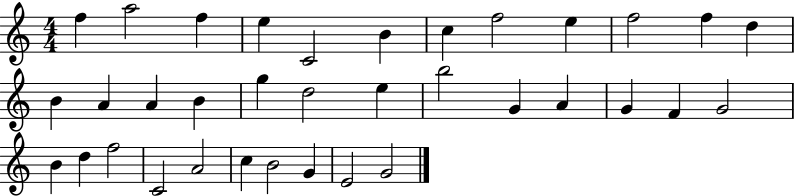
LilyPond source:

{
  \clef treble
  \numericTimeSignature
  \time 4/4
  \key c \major
  f''4 a''2 f''4 | e''4 c'2 b'4 | c''4 f''2 e''4 | f''2 f''4 d''4 | \break b'4 a'4 a'4 b'4 | g''4 d''2 e''4 | b''2 g'4 a'4 | g'4 f'4 g'2 | \break b'4 d''4 f''2 | c'2 a'2 | c''4 b'2 g'4 | e'2 g'2 | \break \bar "|."
}